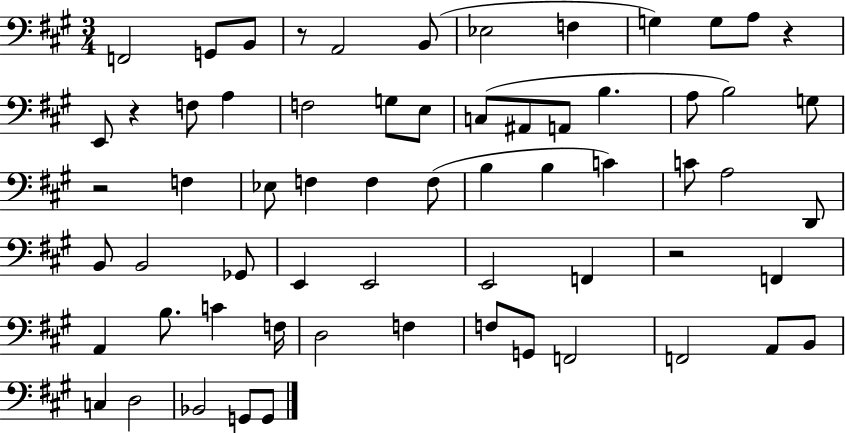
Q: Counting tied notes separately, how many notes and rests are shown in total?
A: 64